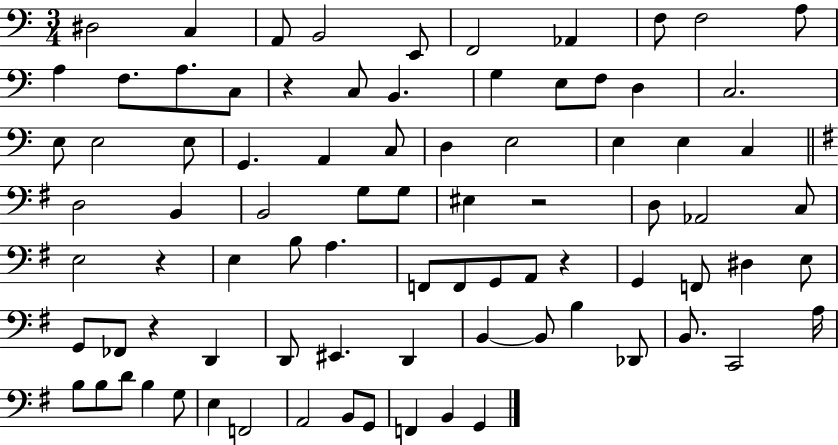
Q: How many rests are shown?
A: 5